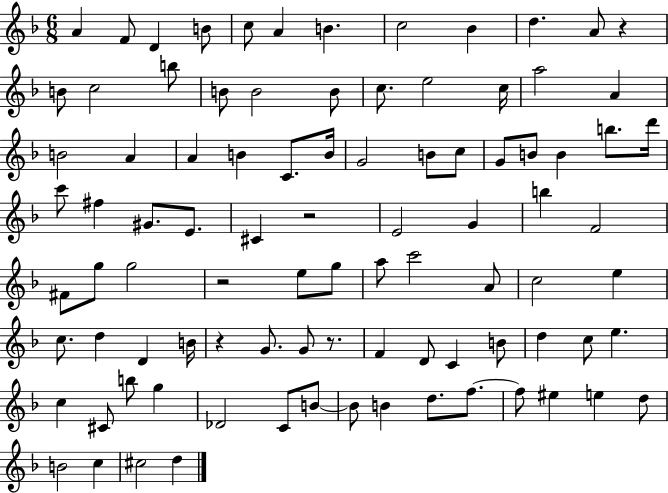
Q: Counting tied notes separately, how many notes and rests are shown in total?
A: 92